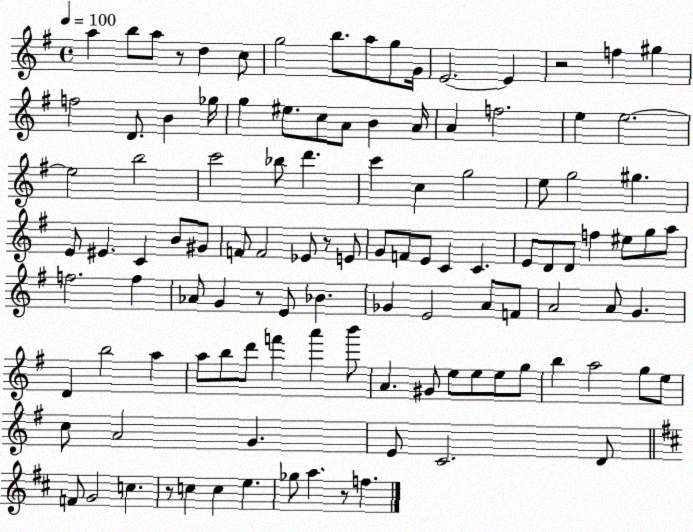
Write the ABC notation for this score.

X:1
T:
M:C
L:1/8
Q:1/4=100
K:G
a2 b a z d2 c | g4 b3/2 a g G/2 | E6- E2 | z4 =f2 ^g2 |
=f4 D3/2 B2 _g/2 | g2 ^e3/2 c A B2 A/2 | A2 =f6 | e2 e6- |
e4 b4 | c'4 _b d'3 | c'2 c2 g4 | e g4 ^g3 |
E ^E3 C2 B ^G | =F =F4 _E z =E | G =F E C2 C3 | E D D =f2 ^e g a |
=f6 =f2 | _A G2 z E _B3 | _G2 E4 A =F | A4 A G3 |
D2 b4 a2 | a b d' =f'2 a'2 b' | A3 ^G e e e =g | b2 a4 g e |
c A4 G3 | E C6 D ||
K:D
=F G4 =c3 | z =c2 =c2 e3 | _g a3 z =f3 |]